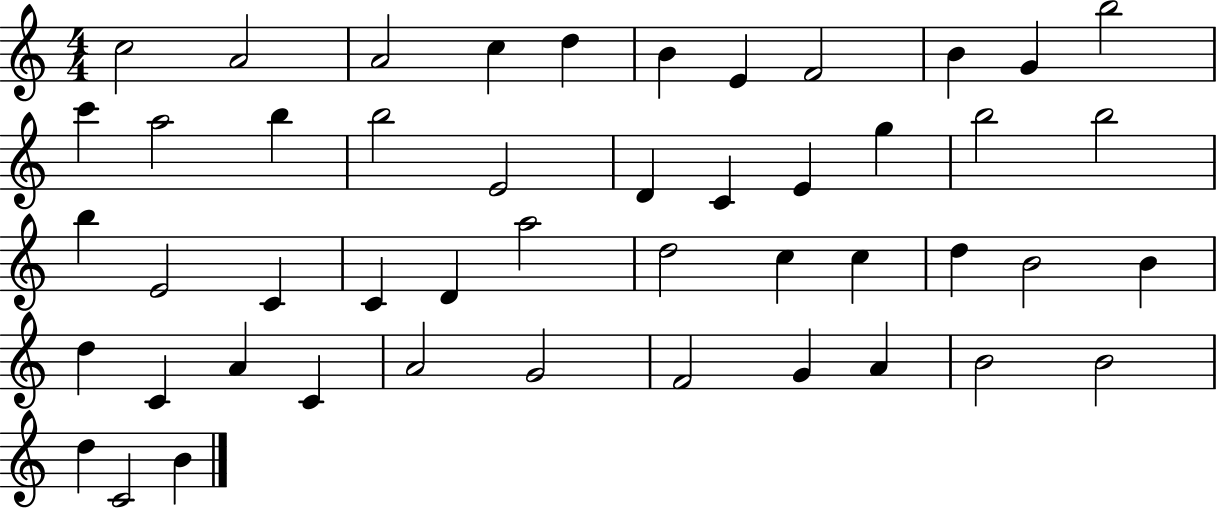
X:1
T:
M:4/4
L:1/8
K:C
c4 A4 | A4 c2 d2 | B2 E2 F4 | B2 G2 b4 |
c'2 a4 b2 | b4 E4 | D2 C2 E2 g2 | b4 b4 |
b2 E4 C2 | C2 D2 a4 | d4 c2 c2 | d2 B4 B2 |
d2 C2 A2 C2 | A4 G4 | F4 G2 A2 | B4 B4 |
d2 C4 B2 |]